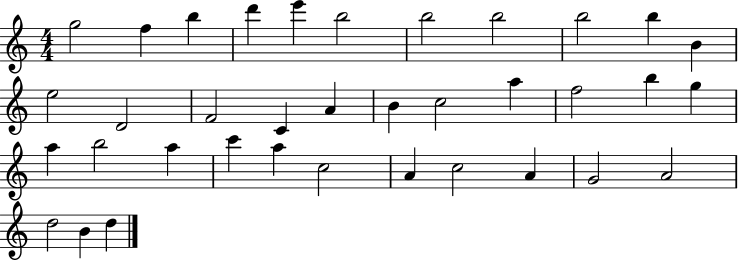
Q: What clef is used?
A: treble